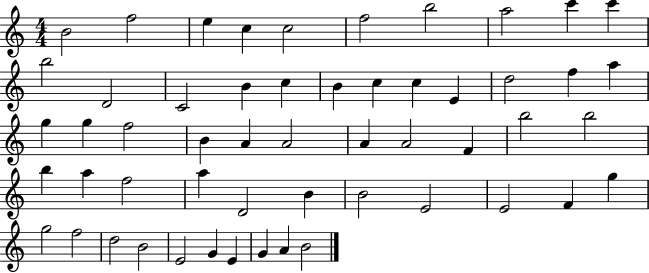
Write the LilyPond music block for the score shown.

{
  \clef treble
  \numericTimeSignature
  \time 4/4
  \key c \major
  b'2 f''2 | e''4 c''4 c''2 | f''2 b''2 | a''2 c'''4 c'''4 | \break b''2 d'2 | c'2 b'4 c''4 | b'4 c''4 c''4 e'4 | d''2 f''4 a''4 | \break g''4 g''4 f''2 | b'4 a'4 a'2 | a'4 a'2 f'4 | b''2 b''2 | \break b''4 a''4 f''2 | a''4 d'2 b'4 | b'2 e'2 | e'2 f'4 g''4 | \break g''2 f''2 | d''2 b'2 | e'2 g'4 e'4 | g'4 a'4 b'2 | \break \bar "|."
}